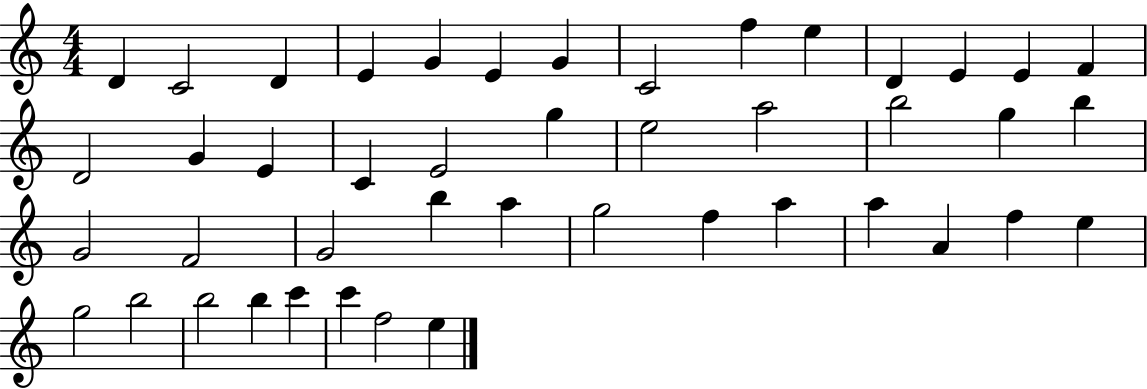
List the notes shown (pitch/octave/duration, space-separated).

D4/q C4/h D4/q E4/q G4/q E4/q G4/q C4/h F5/q E5/q D4/q E4/q E4/q F4/q D4/h G4/q E4/q C4/q E4/h G5/q E5/h A5/h B5/h G5/q B5/q G4/h F4/h G4/h B5/q A5/q G5/h F5/q A5/q A5/q A4/q F5/q E5/q G5/h B5/h B5/h B5/q C6/q C6/q F5/h E5/q